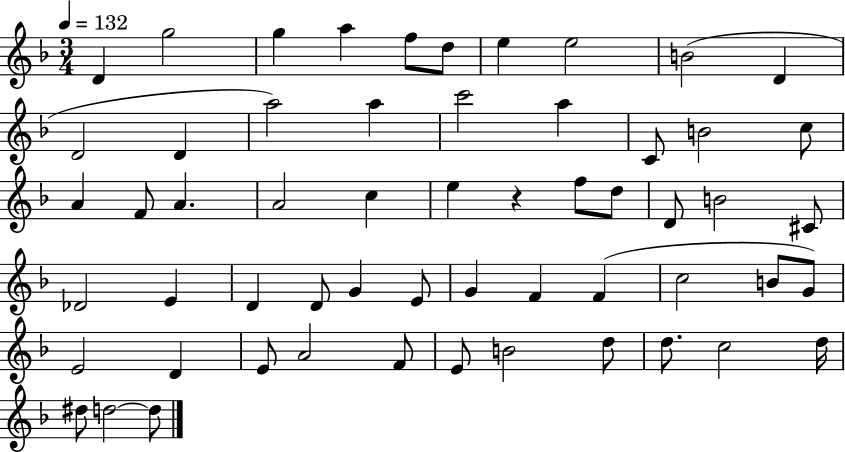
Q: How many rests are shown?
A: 1